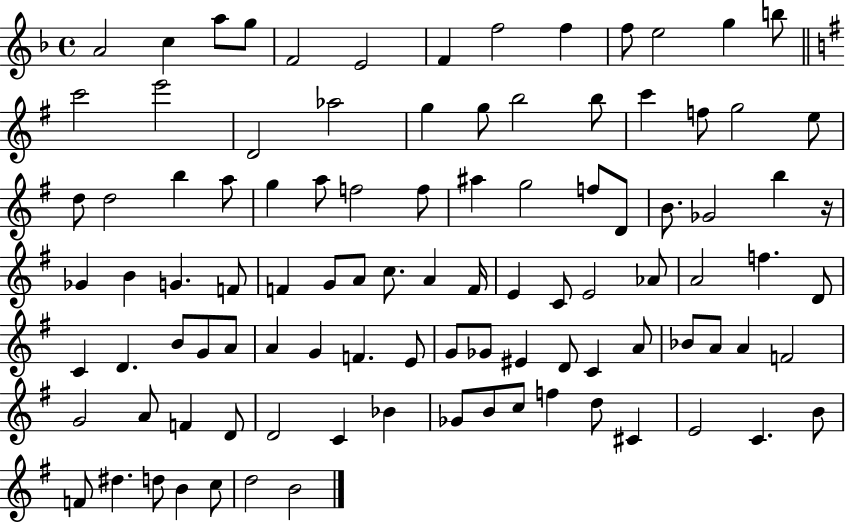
{
  \clef treble
  \time 4/4
  \defaultTimeSignature
  \key f \major
  a'2 c''4 a''8 g''8 | f'2 e'2 | f'4 f''2 f''4 | f''8 e''2 g''4 b''8 | \break \bar "||" \break \key g \major c'''2 e'''2 | d'2 aes''2 | g''4 g''8 b''2 b''8 | c'''4 f''8 g''2 e''8 | \break d''8 d''2 b''4 a''8 | g''4 a''8 f''2 f''8 | ais''4 g''2 f''8 d'8 | b'8. ges'2 b''4 r16 | \break ges'4 b'4 g'4. f'8 | f'4 g'8 a'8 c''8. a'4 f'16 | e'4 c'8 e'2 aes'8 | a'2 f''4. d'8 | \break c'4 d'4. b'8 g'8 a'8 | a'4 g'4 f'4. e'8 | g'8 ges'8 eis'4 d'8 c'4 a'8 | bes'8 a'8 a'4 f'2 | \break g'2 a'8 f'4 d'8 | d'2 c'4 bes'4 | ges'8 b'8 c''8 f''4 d''8 cis'4 | e'2 c'4. b'8 | \break f'8 dis''4. d''8 b'4 c''8 | d''2 b'2 | \bar "|."
}